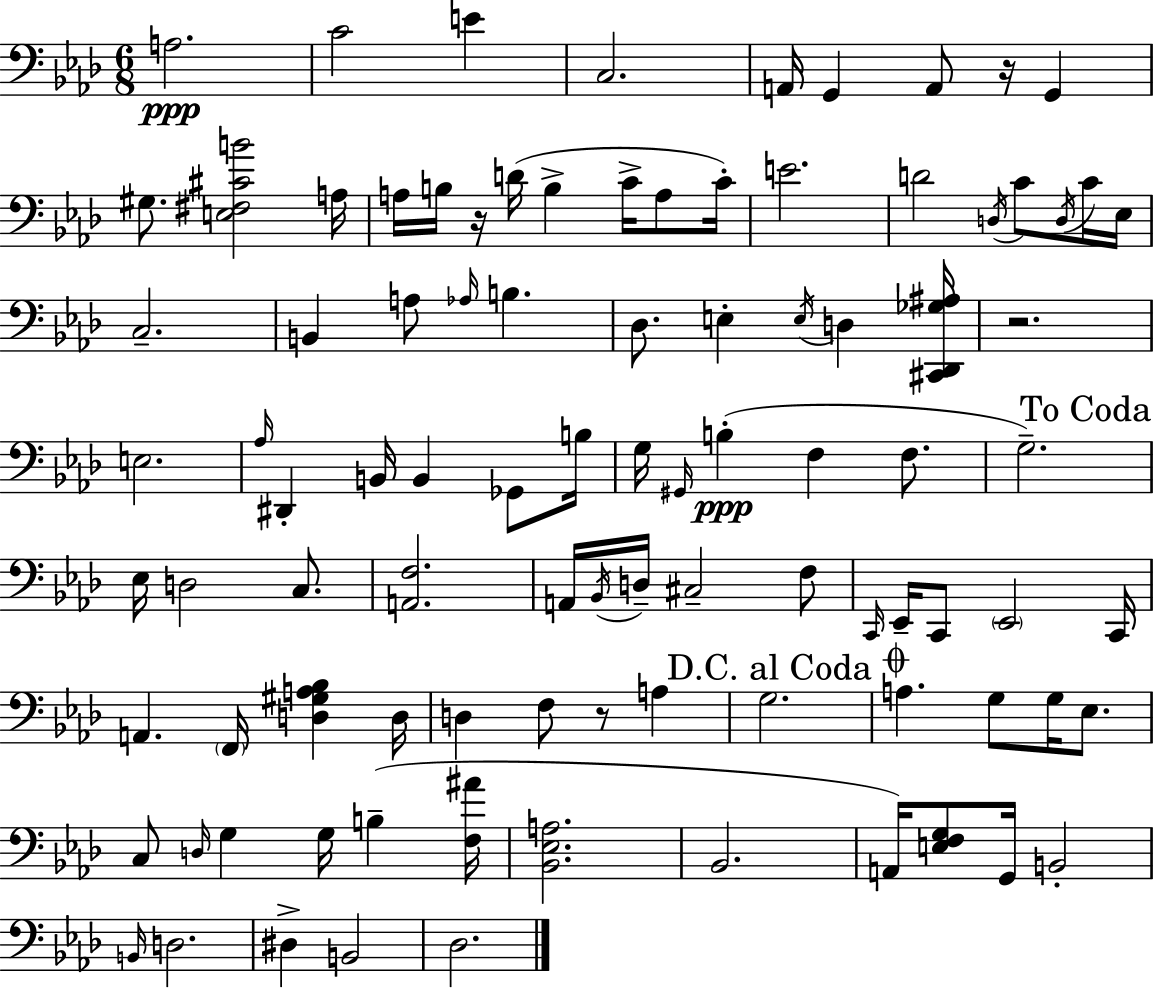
{
  \clef bass
  \numericTimeSignature
  \time 6/8
  \key aes \major
  a2.\ppp | c'2 e'4 | c2. | a,16 g,4 a,8 r16 g,4 | \break gis8. <e fis cis' b'>2 a16 | a16 b16 r16 d'16( b4-> c'16-> a8 c'16-.) | e'2. | d'2 \acciaccatura { d16 } c'8 \acciaccatura { d16 } c'16 ees16 | \break c2.-- | b,4 a8 \grace { aes16 } b4. | des8. e4-. \acciaccatura { e16 } d4 <cis, des, ges ais>16 | r2. | \break e2. | \grace { aes16 } dis,4-. b,16 b,4 ges,8 b16 | g16 \grace { gis,16 } b4-.(\ppp f4 f8. | g2.--) | \break \once \override Score.RehearsalMark.break-visibility = #begin-of-line-invisible \once \override Score.RehearsalMark.self-alignment-X = #RIGHT \mark "To Coda" ees16 d2 c8. | <a, f>2. | a,16 \acciaccatura { bes,16 } d16-- cis2-- f8 | \grace { c,16 } ees,16-- c,8 \parenthesize ees,2 c,16 | \break a,4. \parenthesize f,16 <d gis a bes>4 d16 | d4 f8 r8 a4 | g2. | \once \override Score.RehearsalMark.break-visibility = #begin-of-line-invisible \once \override Score.RehearsalMark.self-alignment-X = #RIGHT \mark "D.C. al Coda" <>^\markup { \musicglyph "scripts.coda" } a4. g8 g16 ees8. | \break c8 \grace { d16 } g4 g16 b4--( <f ais'>16 | <bes, ees a>2. | bes,2. | a,16) <e f g>8 g,16 b,2-. | \break \grace { b,16 } d2. | dis4-> b,2 | des2. | \bar "|."
}